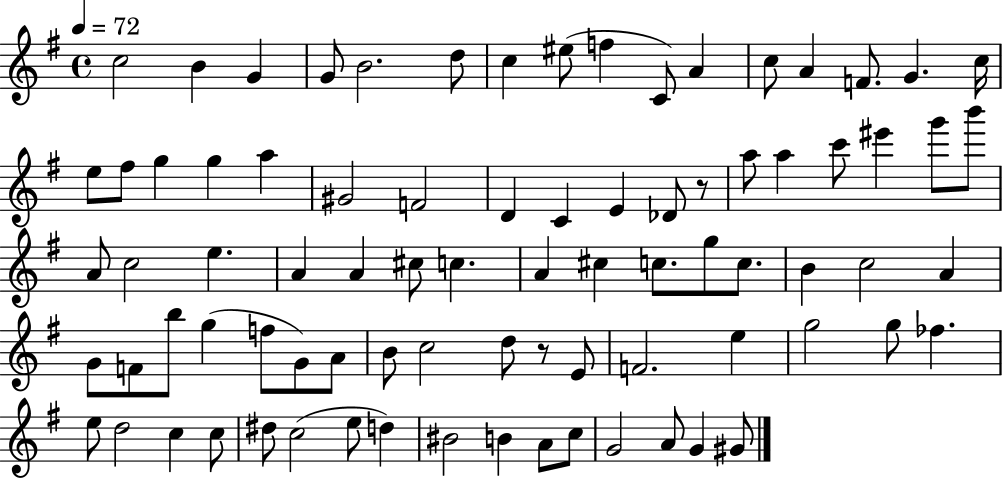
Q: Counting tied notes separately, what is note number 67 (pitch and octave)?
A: C5